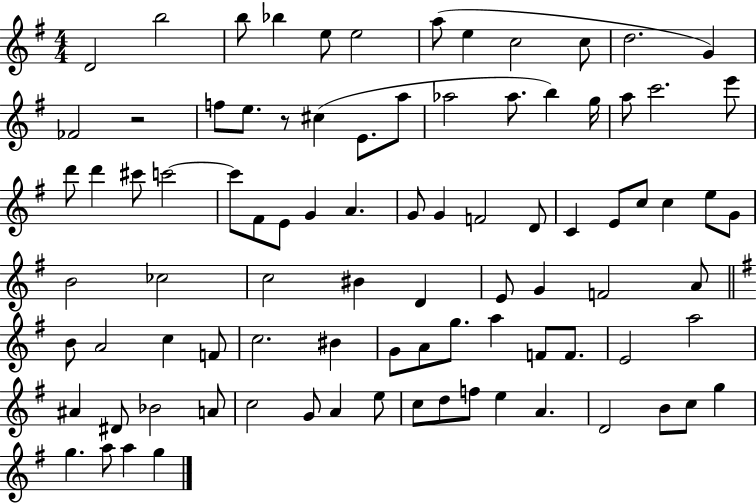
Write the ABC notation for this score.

X:1
T:
M:4/4
L:1/8
K:G
D4 b4 | b _b2 e e4 | (a e2 c4 c | d6 G2) |
_F4 z4 | =f e3/2 z (^c2 E3/2 a | _a4 _a3/2 b2) g/2 | a c'6 e' |
d' d'2 ^c' =c'4- | c' F E G2 A3 | G G2 =F4 D | C2 E c c2 e G |
B4 _c4 | c4 ^B2 D2 | E G2 =F4 A ||
K:G
B A4 c2 =F | c6 ^B2 | G A g3/2 a2 =F =F3/2 | E4 a4 |
^A2 ^D _B4 =A | c4 G A2 e | c d =f e2 A3 | D4 B c g2 |
g3 a a2 g2 |]